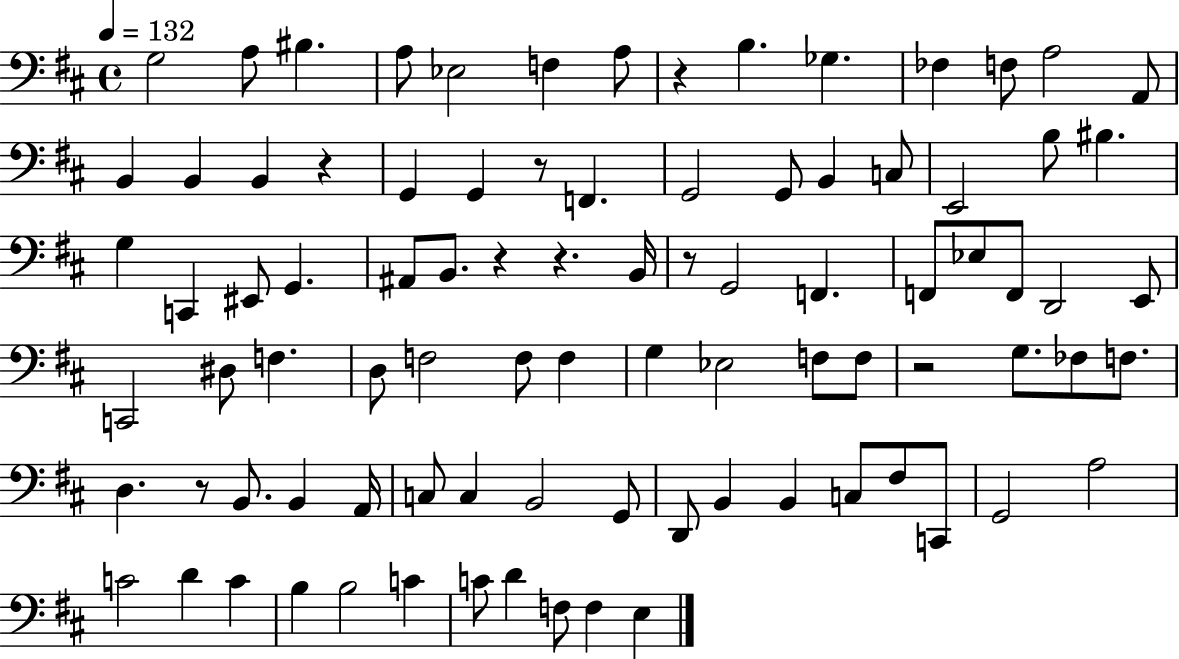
X:1
T:
M:C
L:1/8
Q:1/4=132
K:D clef=bass
G,4 A, ^B,3 | A, _E,4 =F,2 A, | z2 B,3 _G,3 | _F,2 =F, A,4 A,, |
B,,2 B,,2 B,,2 z2 | G,,2 G,,2 z =F,,3 | G,,4 G,, B,,2 =C, | E,,4 B, ^B,3 |
G,2 =C,,2 ^E,, G,,3 | ^A,, B,,3/2 z2 z3 B,,/2 | z G,,4 =F,,3 | =F,, _E, =F,, D,,4 =E,, |
=C,,4 ^D, =F,3 | D, =F,4 =F, =F,2 | G,2 _E,4 =F, =F, | z4 G,3/2 _F, =F,3/2 |
D,3 z B,,3/2 B,,2 A,,/2 | =C, =C,2 B,,4 G,, | D,, B,,2 B,,2 =C, F, =C,, | G,,4 A,4 |
=C4 D2 =C2 | B,2 B,4 =C2 | =C D2 =F, =F,2 E,2 |]